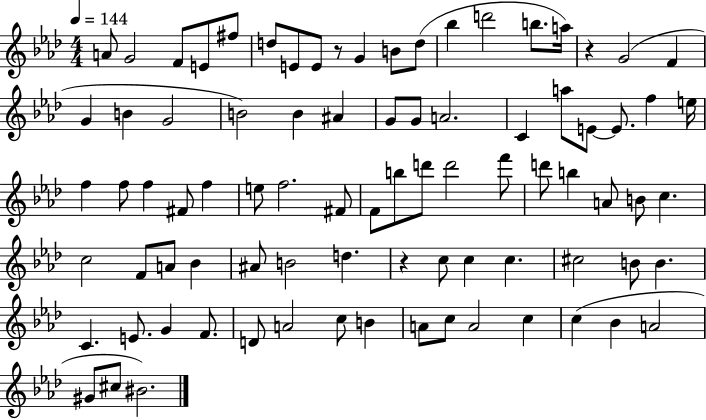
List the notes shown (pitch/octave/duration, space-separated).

A4/e G4/h F4/e E4/e F#5/e D5/e E4/e E4/e R/e G4/q B4/e D5/e Bb5/q D6/h B5/e. A5/s R/q G4/h F4/q G4/q B4/q G4/h B4/h B4/q A#4/q G4/e G4/e A4/h. C4/q A5/e E4/e E4/e. F5/q E5/s F5/q F5/e F5/q F#4/e F5/q E5/e F5/h. F#4/e F4/e B5/e D6/e D6/h F6/e D6/e B5/q A4/e B4/e C5/q. C5/h F4/e A4/e Bb4/q A#4/e B4/h D5/q. R/q C5/e C5/q C5/q. C#5/h B4/e B4/q. C4/q. E4/e. G4/q F4/e. D4/e A4/h C5/e B4/q A4/e C5/e A4/h C5/q C5/q Bb4/q A4/h G#4/e C#5/e B#4/h.